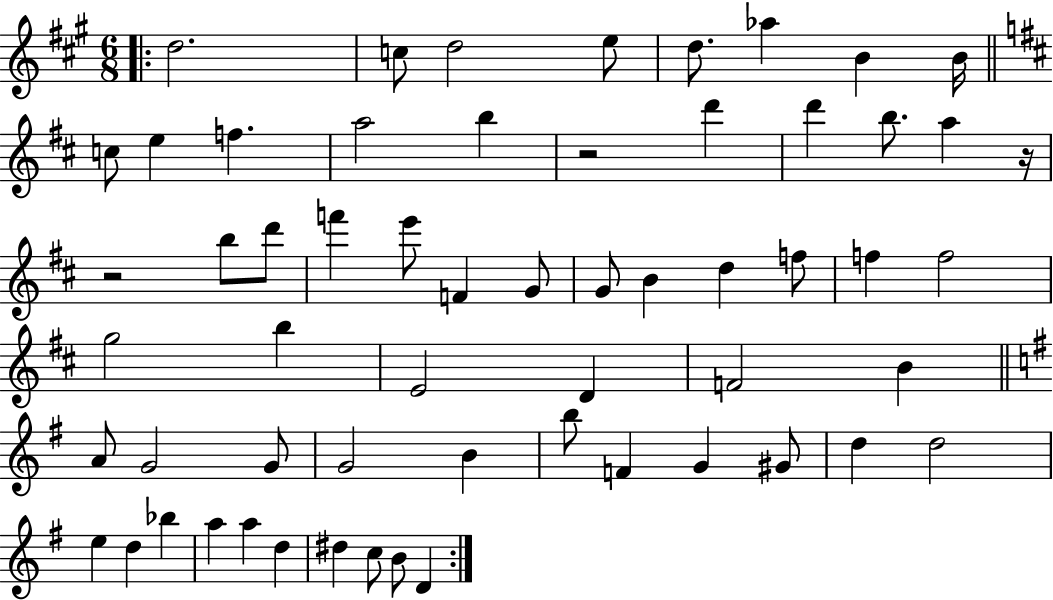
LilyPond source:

{
  \clef treble
  \numericTimeSignature
  \time 6/8
  \key a \major
  \repeat volta 2 { \bar ".|:" d''2. | c''8 d''2 e''8 | d''8. aes''4 b'4 b'16 | \bar "||" \break \key d \major c''8 e''4 f''4. | a''2 b''4 | r2 d'''4 | d'''4 b''8. a''4 r16 | \break r2 b''8 d'''8 | f'''4 e'''8 f'4 g'8 | g'8 b'4 d''4 f''8 | f''4 f''2 | \break g''2 b''4 | e'2 d'4 | f'2 b'4 | \bar "||" \break \key g \major a'8 g'2 g'8 | g'2 b'4 | b''8 f'4 g'4 gis'8 | d''4 d''2 | \break e''4 d''4 bes''4 | a''4 a''4 d''4 | dis''4 c''8 b'8 d'4 | }
}